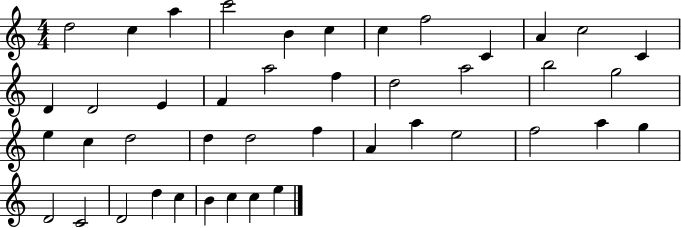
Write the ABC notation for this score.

X:1
T:
M:4/4
L:1/8
K:C
d4 c2 a2 | c'4 B2 c2 | c2 f4 C2 | A2 c4 C2 |
D2 D4 E2 | F2 a4 f2 | d4 a4 | b4 g4 |
e2 c2 d4 | d2 d4 f2 | A2 a2 e4 | f4 a2 g2 |
D4 C4 | D4 d2 c2 | B2 c2 c2 e2 |]